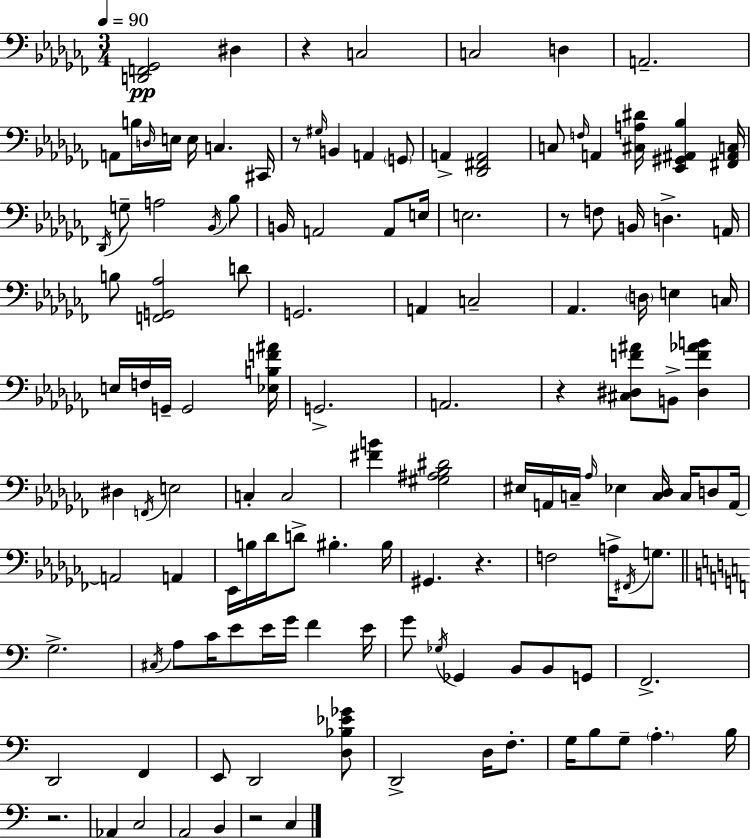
{
  \clef bass
  \numericTimeSignature
  \time 3/4
  \key aes \minor
  \tempo 4 = 90
  <d, f, ges,>2\pp dis4 | r4 c2 | c2 d4 | a,2.-- | \break a,8 b16 \grace { d16 } e16 e16 c4. cis,16 | r8 \grace { gis16 } b,4 a,4 \parenthesize g,8 | a,4-> <des, fis, a,>2 | c8 \grace { f16 } a,4 <cis a dis'>16 <ees, gis, ais, bes>4 <fis, ais, c>16 | \break \acciaccatura { des,16 } g8-- a2 \acciaccatura { bes,16 } bes8 | b,16 a,2 a,8 e16 | e2. | r8 f8 b,16 d4.-> a,16 | \break b8 <f, g, aes>2 d'8 | g,2. | a,4 c2-- | aes,4. \parenthesize d16 e4 c16 | \break e16 f16 g,16-- g,2 <ees b f' ais'>16 | g,2.-> | a,2. | r4 <cis dis f' ais'>8 b,8-> <dis f' aes' b'>4 | \break dis4 \acciaccatura { f,16 } e2 | c4-. c2 | <fis' b'>4 <gis ais bes dis'>2 | eis16 a,16 c16-- \grace { aes16 } ees4 <c des>16 c16 d8 a,16~ | \break a,2 a,4 | ees,16 b16 des'16 d'8-> bis4.-. bis16 | gis,4. r4. | f2 a16-> \acciaccatura { fis,16 } g8. | \break \bar "||" \break \key a \minor g2.-> | \acciaccatura { cis16 } a8 c'16 e'8 e'16 g'16 f'4 e'16 | g'8 \acciaccatura { ges16 } ges,4 b,8 b,8 g,8 | f,2.-> | \break d,2 f,4 | e,8 d,2 <d bes ees' ges'>8 | d,2-> d16 f8.-. | g16 b8 g8-- \parenthesize a4.-. b16 | \break r2. | aes,4 c2 | a,2 b,4 | r2 c4 | \break \bar "|."
}